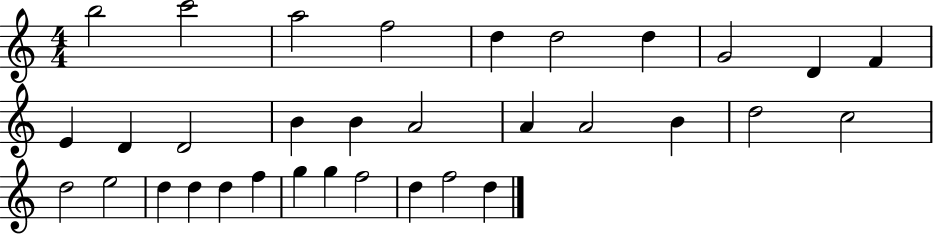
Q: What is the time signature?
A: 4/4